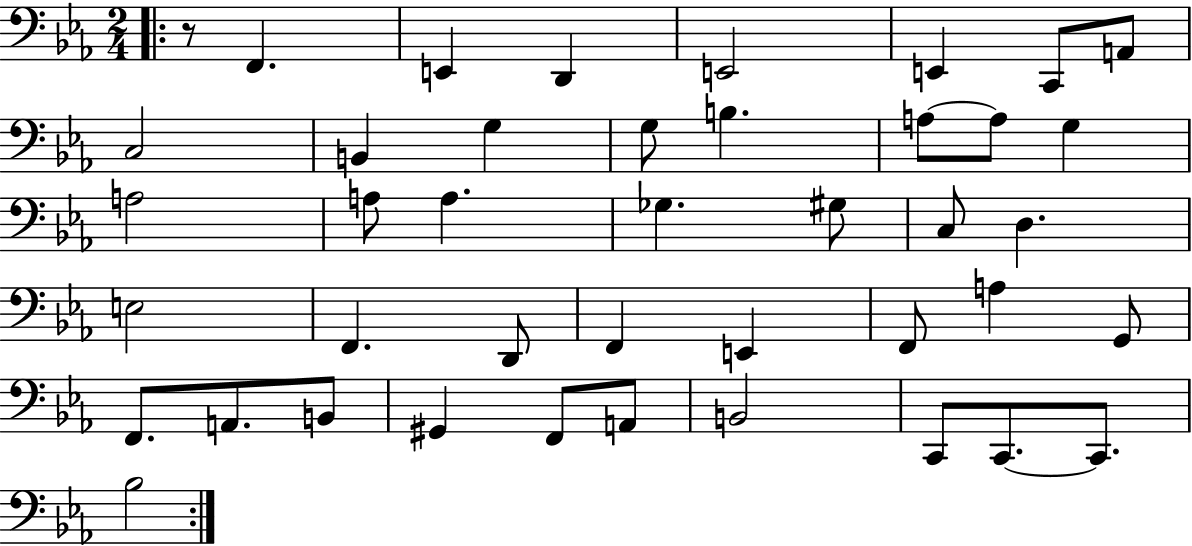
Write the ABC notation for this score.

X:1
T:
M:2/4
L:1/8
K:Eb clef=bass
|: z F,,3 | =E,,2 D,,2 | =E,,4 | =E,,2 C,, =A,, |
C,4 | =B,,2 G,2 | G, =B,3 | =A,- =A, G,2 |
=A,4 | =A, =A,3 | _G,3 ^G, | C, D,3 |
=E,4 | F,,3 D,, | F,,2 =E,,2 | F,, =A,2 G,, |
F,,3/2 =A,,3/2 =B,, | ^G,,2 F,, =A,, | =B,,4 | C,, C,,3/2- C,,3/2 |
B,4 :|